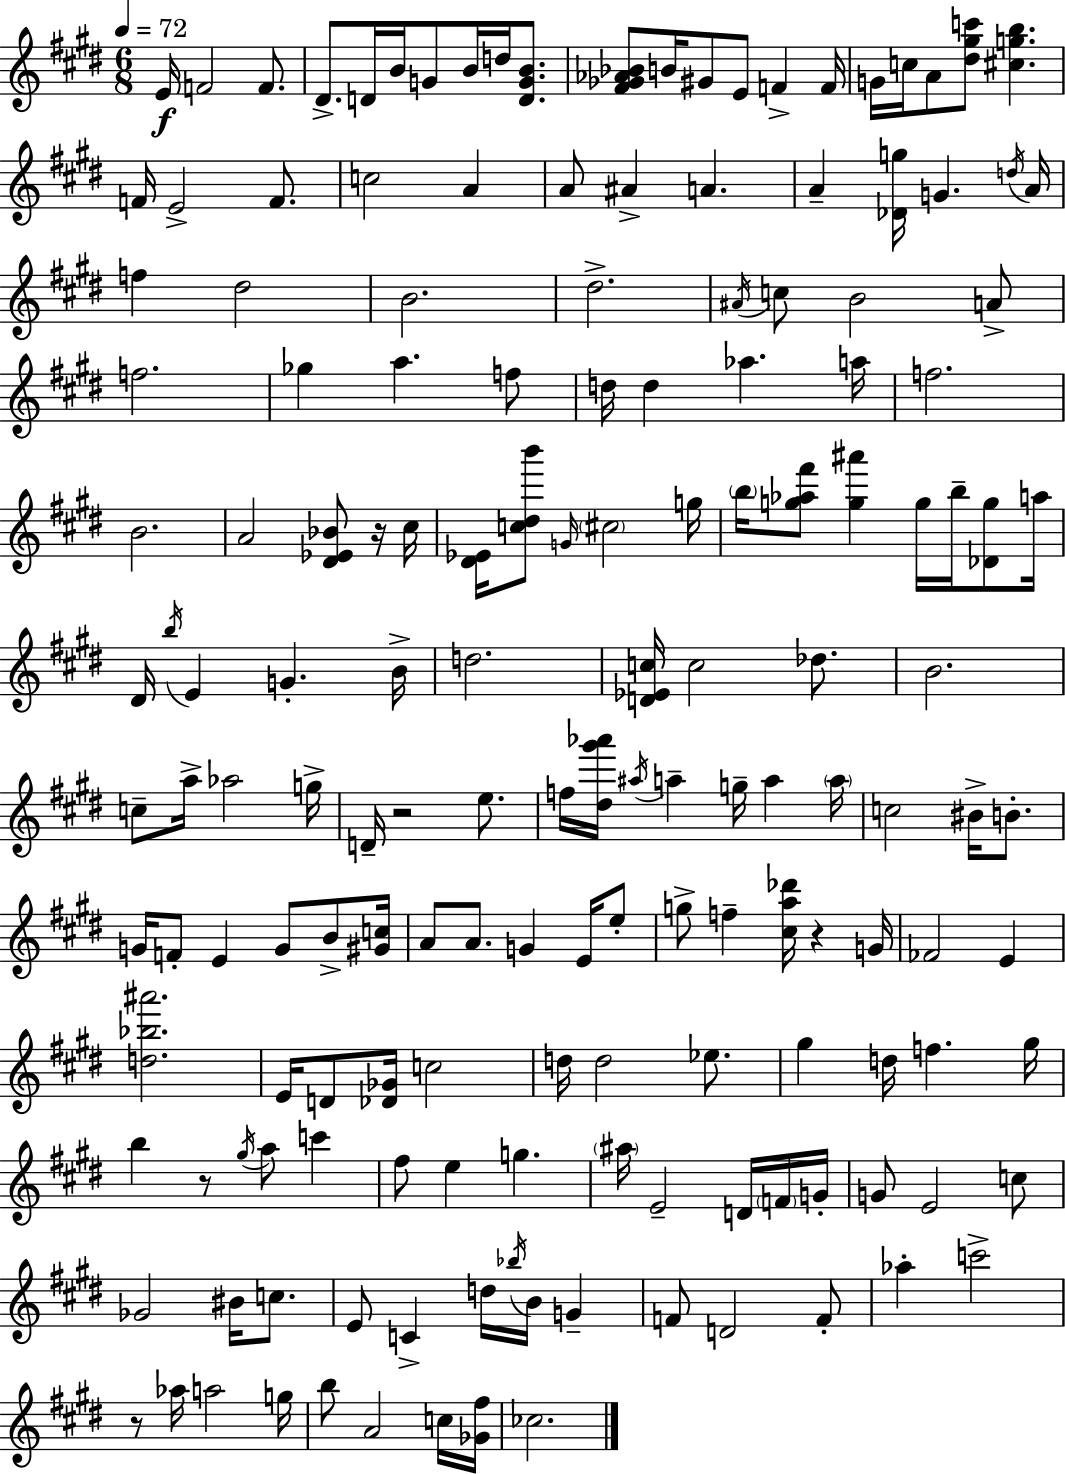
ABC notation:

X:1
T:
M:6/8
L:1/8
Q:1/4=72
K:E
!f!E/2 =F4 =F3/2 | !accent!D3/2 =D/2 B/2 =G B/2 =d/2 [=D=GB]3/2 | [F_G_A_B] =B/2 ^G E !accent!=F2 =F/2 | =G/2 =c/2 A [d^g=c'] [^c=gb]3 |
=F/2 !accent!E4 =F3/2 | =c4 A2 | A !accent!^A2 =A3 | !tenuto!A2 [_D=g]/2 =G3 {/=d/2} A/2 |
=f2 d4 | B6 | !accent!d6 | {/^A/2} =c B4 !accent!=A |
=f6 | _g2 a3 =f | =d/2 =d2 _a3 =a/2 | =f6 |
B6 | A4 [D_E_B] z/2 c/2 | [D_E]/2 [=cdb'] {=G/2} ^c4 =g/2 | b/2 [=g_af'] [=g^a']2 =g/2 !tenuto!b/2 [_D=g] =a/2 |
D/2 {/b/2} E2 .=G3 !accent!B/2 | =d6 | [=D_E=c]/2 =c4 _d3/2 | B6 |
!tenuto!=c !accent!a/2 _a4 !accent!=g/2 | !tenuto!=D/2 z4 e3/2 | =f/2 [dg'_a']/2 {/^a/2} !tenuto!=a2 !tenuto!=g/2 =a2 =a/2 | =c4 !accent!^B/2 .=B3/2 |
=G/2 .=F E2 =G !accent!B [^G=c]/2 | A A3/2 =G2 E/2 .e | !accent!=g !tenuto!=f2 [ca_d']/2 z2 =G/2 | _F4 E2 |
[=d_b^a']6 | E/2 =D [_D_G]/2 =c4 | =d/2 =d4 _e3/2 | g2 =d/2 =f3 g/2 |
b2 z {/g/2} a =c'2 | f e2 =g3 | ^a/2 !tenuto!E4 =D/2 =F/2 .=G/2 | =G E4 =c |
_G4 ^B/2 =c3/2 | E !accent!=C2 =d/2 {/_b/2} =B/2 !tenuto!=G2 | =F =D4 .=F | ._a2 !accent!=c'4 |
z _a/2 =a4 =g/2 | b A4 =c/2 [_Gf]/2 | _c6 |]